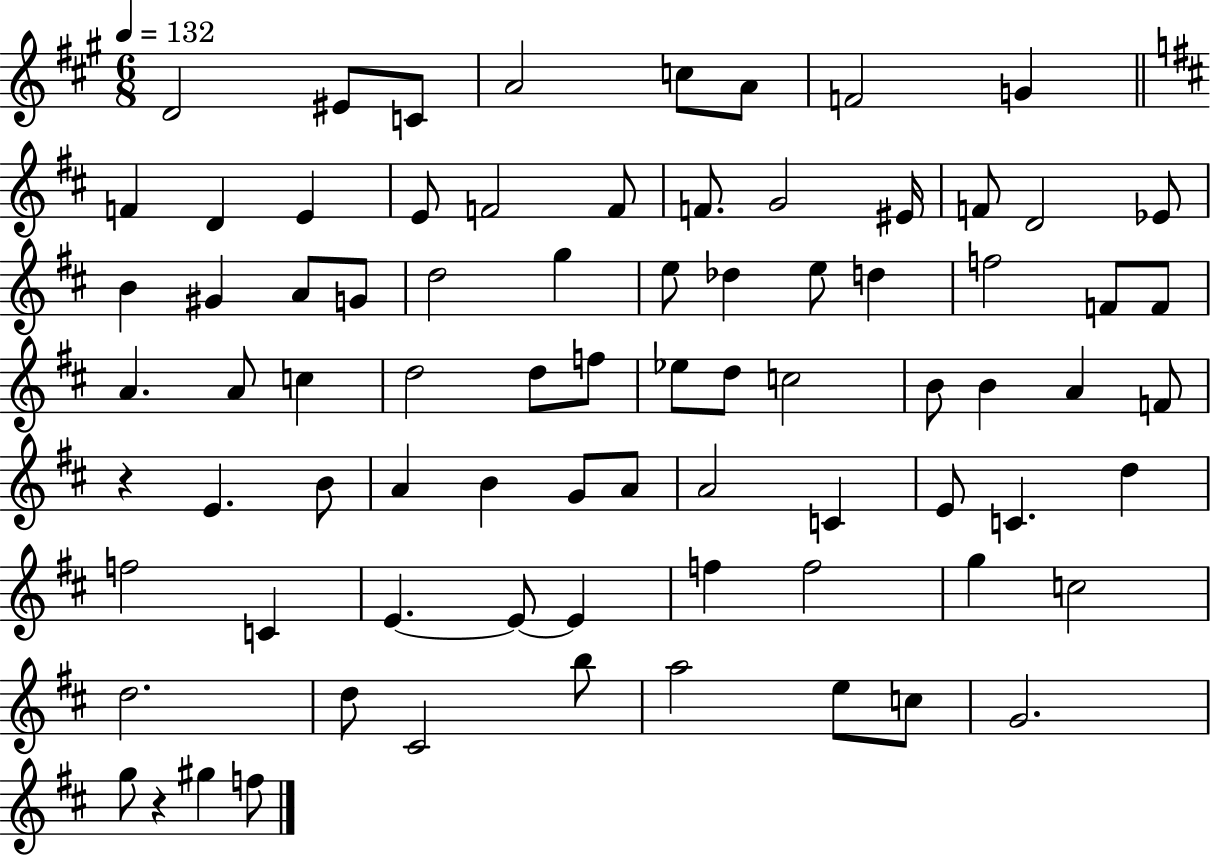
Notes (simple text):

D4/h E#4/e C4/e A4/h C5/e A4/e F4/h G4/q F4/q D4/q E4/q E4/e F4/h F4/e F4/e. G4/h E#4/s F4/e D4/h Eb4/e B4/q G#4/q A4/e G4/e D5/h G5/q E5/e Db5/q E5/e D5/q F5/h F4/e F4/e A4/q. A4/e C5/q D5/h D5/e F5/e Eb5/e D5/e C5/h B4/e B4/q A4/q F4/e R/q E4/q. B4/e A4/q B4/q G4/e A4/e A4/h C4/q E4/e C4/q. D5/q F5/h C4/q E4/q. E4/e E4/q F5/q F5/h G5/q C5/h D5/h. D5/e C#4/h B5/e A5/h E5/e C5/e G4/h. G5/e R/q G#5/q F5/e